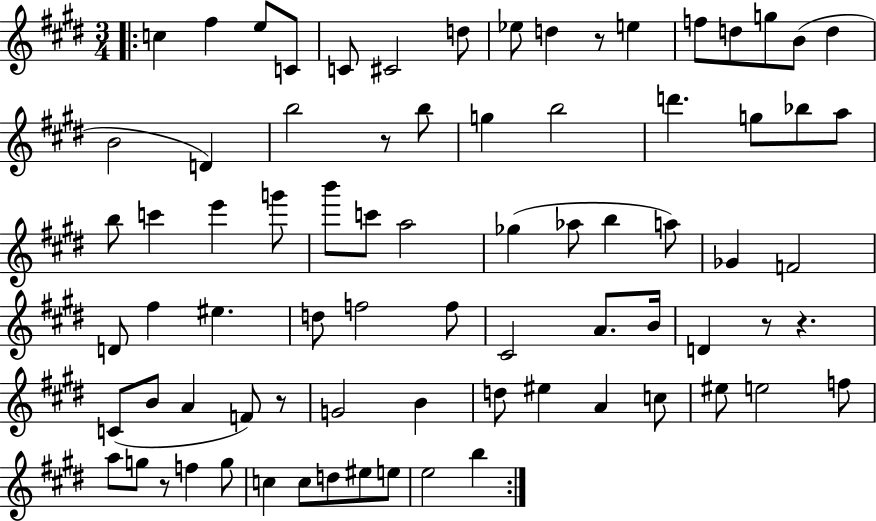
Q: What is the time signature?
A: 3/4